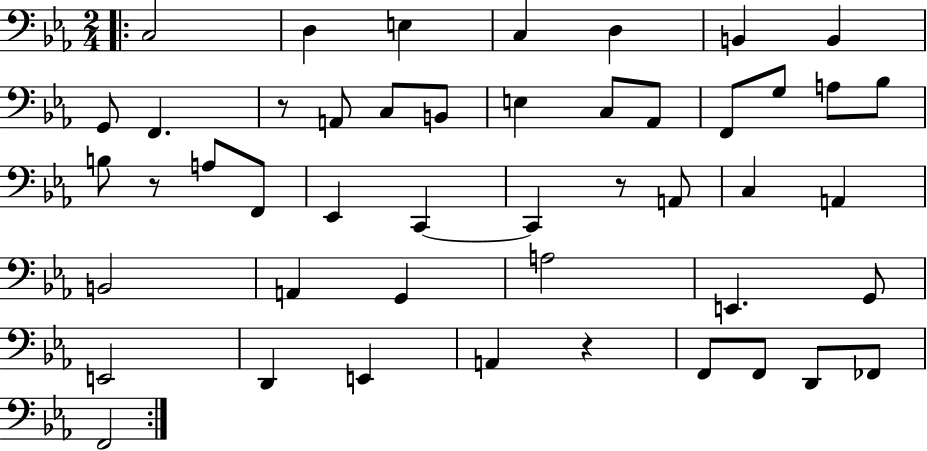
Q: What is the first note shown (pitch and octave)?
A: C3